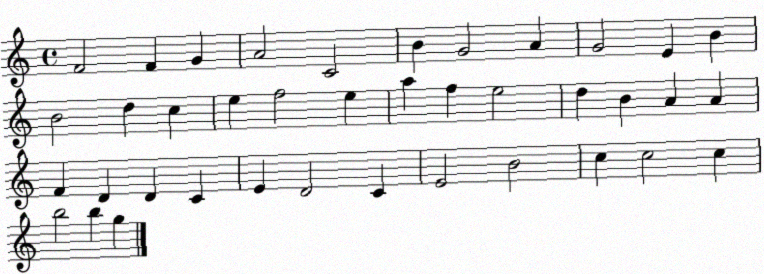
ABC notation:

X:1
T:
M:C
L:1/8
K:C
F4 F2 G2 | A4 C4 | B2 G4 A2 | G4 E2 B2 |
B4 d2 c2 | e2 f4 e2 | a2 f2 e4 | d2 B2 A2 A2 |
F2 D2 D2 C2 | E2 D4 C2 | E4 B4 | c2 c4 c2 |
b4 b2 g2 |]